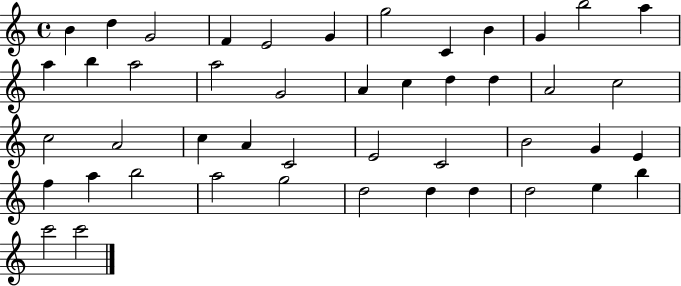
{
  \clef treble
  \time 4/4
  \defaultTimeSignature
  \key c \major
  b'4 d''4 g'2 | f'4 e'2 g'4 | g''2 c'4 b'4 | g'4 b''2 a''4 | \break a''4 b''4 a''2 | a''2 g'2 | a'4 c''4 d''4 d''4 | a'2 c''2 | \break c''2 a'2 | c''4 a'4 c'2 | e'2 c'2 | b'2 g'4 e'4 | \break f''4 a''4 b''2 | a''2 g''2 | d''2 d''4 d''4 | d''2 e''4 b''4 | \break c'''2 c'''2 | \bar "|."
}